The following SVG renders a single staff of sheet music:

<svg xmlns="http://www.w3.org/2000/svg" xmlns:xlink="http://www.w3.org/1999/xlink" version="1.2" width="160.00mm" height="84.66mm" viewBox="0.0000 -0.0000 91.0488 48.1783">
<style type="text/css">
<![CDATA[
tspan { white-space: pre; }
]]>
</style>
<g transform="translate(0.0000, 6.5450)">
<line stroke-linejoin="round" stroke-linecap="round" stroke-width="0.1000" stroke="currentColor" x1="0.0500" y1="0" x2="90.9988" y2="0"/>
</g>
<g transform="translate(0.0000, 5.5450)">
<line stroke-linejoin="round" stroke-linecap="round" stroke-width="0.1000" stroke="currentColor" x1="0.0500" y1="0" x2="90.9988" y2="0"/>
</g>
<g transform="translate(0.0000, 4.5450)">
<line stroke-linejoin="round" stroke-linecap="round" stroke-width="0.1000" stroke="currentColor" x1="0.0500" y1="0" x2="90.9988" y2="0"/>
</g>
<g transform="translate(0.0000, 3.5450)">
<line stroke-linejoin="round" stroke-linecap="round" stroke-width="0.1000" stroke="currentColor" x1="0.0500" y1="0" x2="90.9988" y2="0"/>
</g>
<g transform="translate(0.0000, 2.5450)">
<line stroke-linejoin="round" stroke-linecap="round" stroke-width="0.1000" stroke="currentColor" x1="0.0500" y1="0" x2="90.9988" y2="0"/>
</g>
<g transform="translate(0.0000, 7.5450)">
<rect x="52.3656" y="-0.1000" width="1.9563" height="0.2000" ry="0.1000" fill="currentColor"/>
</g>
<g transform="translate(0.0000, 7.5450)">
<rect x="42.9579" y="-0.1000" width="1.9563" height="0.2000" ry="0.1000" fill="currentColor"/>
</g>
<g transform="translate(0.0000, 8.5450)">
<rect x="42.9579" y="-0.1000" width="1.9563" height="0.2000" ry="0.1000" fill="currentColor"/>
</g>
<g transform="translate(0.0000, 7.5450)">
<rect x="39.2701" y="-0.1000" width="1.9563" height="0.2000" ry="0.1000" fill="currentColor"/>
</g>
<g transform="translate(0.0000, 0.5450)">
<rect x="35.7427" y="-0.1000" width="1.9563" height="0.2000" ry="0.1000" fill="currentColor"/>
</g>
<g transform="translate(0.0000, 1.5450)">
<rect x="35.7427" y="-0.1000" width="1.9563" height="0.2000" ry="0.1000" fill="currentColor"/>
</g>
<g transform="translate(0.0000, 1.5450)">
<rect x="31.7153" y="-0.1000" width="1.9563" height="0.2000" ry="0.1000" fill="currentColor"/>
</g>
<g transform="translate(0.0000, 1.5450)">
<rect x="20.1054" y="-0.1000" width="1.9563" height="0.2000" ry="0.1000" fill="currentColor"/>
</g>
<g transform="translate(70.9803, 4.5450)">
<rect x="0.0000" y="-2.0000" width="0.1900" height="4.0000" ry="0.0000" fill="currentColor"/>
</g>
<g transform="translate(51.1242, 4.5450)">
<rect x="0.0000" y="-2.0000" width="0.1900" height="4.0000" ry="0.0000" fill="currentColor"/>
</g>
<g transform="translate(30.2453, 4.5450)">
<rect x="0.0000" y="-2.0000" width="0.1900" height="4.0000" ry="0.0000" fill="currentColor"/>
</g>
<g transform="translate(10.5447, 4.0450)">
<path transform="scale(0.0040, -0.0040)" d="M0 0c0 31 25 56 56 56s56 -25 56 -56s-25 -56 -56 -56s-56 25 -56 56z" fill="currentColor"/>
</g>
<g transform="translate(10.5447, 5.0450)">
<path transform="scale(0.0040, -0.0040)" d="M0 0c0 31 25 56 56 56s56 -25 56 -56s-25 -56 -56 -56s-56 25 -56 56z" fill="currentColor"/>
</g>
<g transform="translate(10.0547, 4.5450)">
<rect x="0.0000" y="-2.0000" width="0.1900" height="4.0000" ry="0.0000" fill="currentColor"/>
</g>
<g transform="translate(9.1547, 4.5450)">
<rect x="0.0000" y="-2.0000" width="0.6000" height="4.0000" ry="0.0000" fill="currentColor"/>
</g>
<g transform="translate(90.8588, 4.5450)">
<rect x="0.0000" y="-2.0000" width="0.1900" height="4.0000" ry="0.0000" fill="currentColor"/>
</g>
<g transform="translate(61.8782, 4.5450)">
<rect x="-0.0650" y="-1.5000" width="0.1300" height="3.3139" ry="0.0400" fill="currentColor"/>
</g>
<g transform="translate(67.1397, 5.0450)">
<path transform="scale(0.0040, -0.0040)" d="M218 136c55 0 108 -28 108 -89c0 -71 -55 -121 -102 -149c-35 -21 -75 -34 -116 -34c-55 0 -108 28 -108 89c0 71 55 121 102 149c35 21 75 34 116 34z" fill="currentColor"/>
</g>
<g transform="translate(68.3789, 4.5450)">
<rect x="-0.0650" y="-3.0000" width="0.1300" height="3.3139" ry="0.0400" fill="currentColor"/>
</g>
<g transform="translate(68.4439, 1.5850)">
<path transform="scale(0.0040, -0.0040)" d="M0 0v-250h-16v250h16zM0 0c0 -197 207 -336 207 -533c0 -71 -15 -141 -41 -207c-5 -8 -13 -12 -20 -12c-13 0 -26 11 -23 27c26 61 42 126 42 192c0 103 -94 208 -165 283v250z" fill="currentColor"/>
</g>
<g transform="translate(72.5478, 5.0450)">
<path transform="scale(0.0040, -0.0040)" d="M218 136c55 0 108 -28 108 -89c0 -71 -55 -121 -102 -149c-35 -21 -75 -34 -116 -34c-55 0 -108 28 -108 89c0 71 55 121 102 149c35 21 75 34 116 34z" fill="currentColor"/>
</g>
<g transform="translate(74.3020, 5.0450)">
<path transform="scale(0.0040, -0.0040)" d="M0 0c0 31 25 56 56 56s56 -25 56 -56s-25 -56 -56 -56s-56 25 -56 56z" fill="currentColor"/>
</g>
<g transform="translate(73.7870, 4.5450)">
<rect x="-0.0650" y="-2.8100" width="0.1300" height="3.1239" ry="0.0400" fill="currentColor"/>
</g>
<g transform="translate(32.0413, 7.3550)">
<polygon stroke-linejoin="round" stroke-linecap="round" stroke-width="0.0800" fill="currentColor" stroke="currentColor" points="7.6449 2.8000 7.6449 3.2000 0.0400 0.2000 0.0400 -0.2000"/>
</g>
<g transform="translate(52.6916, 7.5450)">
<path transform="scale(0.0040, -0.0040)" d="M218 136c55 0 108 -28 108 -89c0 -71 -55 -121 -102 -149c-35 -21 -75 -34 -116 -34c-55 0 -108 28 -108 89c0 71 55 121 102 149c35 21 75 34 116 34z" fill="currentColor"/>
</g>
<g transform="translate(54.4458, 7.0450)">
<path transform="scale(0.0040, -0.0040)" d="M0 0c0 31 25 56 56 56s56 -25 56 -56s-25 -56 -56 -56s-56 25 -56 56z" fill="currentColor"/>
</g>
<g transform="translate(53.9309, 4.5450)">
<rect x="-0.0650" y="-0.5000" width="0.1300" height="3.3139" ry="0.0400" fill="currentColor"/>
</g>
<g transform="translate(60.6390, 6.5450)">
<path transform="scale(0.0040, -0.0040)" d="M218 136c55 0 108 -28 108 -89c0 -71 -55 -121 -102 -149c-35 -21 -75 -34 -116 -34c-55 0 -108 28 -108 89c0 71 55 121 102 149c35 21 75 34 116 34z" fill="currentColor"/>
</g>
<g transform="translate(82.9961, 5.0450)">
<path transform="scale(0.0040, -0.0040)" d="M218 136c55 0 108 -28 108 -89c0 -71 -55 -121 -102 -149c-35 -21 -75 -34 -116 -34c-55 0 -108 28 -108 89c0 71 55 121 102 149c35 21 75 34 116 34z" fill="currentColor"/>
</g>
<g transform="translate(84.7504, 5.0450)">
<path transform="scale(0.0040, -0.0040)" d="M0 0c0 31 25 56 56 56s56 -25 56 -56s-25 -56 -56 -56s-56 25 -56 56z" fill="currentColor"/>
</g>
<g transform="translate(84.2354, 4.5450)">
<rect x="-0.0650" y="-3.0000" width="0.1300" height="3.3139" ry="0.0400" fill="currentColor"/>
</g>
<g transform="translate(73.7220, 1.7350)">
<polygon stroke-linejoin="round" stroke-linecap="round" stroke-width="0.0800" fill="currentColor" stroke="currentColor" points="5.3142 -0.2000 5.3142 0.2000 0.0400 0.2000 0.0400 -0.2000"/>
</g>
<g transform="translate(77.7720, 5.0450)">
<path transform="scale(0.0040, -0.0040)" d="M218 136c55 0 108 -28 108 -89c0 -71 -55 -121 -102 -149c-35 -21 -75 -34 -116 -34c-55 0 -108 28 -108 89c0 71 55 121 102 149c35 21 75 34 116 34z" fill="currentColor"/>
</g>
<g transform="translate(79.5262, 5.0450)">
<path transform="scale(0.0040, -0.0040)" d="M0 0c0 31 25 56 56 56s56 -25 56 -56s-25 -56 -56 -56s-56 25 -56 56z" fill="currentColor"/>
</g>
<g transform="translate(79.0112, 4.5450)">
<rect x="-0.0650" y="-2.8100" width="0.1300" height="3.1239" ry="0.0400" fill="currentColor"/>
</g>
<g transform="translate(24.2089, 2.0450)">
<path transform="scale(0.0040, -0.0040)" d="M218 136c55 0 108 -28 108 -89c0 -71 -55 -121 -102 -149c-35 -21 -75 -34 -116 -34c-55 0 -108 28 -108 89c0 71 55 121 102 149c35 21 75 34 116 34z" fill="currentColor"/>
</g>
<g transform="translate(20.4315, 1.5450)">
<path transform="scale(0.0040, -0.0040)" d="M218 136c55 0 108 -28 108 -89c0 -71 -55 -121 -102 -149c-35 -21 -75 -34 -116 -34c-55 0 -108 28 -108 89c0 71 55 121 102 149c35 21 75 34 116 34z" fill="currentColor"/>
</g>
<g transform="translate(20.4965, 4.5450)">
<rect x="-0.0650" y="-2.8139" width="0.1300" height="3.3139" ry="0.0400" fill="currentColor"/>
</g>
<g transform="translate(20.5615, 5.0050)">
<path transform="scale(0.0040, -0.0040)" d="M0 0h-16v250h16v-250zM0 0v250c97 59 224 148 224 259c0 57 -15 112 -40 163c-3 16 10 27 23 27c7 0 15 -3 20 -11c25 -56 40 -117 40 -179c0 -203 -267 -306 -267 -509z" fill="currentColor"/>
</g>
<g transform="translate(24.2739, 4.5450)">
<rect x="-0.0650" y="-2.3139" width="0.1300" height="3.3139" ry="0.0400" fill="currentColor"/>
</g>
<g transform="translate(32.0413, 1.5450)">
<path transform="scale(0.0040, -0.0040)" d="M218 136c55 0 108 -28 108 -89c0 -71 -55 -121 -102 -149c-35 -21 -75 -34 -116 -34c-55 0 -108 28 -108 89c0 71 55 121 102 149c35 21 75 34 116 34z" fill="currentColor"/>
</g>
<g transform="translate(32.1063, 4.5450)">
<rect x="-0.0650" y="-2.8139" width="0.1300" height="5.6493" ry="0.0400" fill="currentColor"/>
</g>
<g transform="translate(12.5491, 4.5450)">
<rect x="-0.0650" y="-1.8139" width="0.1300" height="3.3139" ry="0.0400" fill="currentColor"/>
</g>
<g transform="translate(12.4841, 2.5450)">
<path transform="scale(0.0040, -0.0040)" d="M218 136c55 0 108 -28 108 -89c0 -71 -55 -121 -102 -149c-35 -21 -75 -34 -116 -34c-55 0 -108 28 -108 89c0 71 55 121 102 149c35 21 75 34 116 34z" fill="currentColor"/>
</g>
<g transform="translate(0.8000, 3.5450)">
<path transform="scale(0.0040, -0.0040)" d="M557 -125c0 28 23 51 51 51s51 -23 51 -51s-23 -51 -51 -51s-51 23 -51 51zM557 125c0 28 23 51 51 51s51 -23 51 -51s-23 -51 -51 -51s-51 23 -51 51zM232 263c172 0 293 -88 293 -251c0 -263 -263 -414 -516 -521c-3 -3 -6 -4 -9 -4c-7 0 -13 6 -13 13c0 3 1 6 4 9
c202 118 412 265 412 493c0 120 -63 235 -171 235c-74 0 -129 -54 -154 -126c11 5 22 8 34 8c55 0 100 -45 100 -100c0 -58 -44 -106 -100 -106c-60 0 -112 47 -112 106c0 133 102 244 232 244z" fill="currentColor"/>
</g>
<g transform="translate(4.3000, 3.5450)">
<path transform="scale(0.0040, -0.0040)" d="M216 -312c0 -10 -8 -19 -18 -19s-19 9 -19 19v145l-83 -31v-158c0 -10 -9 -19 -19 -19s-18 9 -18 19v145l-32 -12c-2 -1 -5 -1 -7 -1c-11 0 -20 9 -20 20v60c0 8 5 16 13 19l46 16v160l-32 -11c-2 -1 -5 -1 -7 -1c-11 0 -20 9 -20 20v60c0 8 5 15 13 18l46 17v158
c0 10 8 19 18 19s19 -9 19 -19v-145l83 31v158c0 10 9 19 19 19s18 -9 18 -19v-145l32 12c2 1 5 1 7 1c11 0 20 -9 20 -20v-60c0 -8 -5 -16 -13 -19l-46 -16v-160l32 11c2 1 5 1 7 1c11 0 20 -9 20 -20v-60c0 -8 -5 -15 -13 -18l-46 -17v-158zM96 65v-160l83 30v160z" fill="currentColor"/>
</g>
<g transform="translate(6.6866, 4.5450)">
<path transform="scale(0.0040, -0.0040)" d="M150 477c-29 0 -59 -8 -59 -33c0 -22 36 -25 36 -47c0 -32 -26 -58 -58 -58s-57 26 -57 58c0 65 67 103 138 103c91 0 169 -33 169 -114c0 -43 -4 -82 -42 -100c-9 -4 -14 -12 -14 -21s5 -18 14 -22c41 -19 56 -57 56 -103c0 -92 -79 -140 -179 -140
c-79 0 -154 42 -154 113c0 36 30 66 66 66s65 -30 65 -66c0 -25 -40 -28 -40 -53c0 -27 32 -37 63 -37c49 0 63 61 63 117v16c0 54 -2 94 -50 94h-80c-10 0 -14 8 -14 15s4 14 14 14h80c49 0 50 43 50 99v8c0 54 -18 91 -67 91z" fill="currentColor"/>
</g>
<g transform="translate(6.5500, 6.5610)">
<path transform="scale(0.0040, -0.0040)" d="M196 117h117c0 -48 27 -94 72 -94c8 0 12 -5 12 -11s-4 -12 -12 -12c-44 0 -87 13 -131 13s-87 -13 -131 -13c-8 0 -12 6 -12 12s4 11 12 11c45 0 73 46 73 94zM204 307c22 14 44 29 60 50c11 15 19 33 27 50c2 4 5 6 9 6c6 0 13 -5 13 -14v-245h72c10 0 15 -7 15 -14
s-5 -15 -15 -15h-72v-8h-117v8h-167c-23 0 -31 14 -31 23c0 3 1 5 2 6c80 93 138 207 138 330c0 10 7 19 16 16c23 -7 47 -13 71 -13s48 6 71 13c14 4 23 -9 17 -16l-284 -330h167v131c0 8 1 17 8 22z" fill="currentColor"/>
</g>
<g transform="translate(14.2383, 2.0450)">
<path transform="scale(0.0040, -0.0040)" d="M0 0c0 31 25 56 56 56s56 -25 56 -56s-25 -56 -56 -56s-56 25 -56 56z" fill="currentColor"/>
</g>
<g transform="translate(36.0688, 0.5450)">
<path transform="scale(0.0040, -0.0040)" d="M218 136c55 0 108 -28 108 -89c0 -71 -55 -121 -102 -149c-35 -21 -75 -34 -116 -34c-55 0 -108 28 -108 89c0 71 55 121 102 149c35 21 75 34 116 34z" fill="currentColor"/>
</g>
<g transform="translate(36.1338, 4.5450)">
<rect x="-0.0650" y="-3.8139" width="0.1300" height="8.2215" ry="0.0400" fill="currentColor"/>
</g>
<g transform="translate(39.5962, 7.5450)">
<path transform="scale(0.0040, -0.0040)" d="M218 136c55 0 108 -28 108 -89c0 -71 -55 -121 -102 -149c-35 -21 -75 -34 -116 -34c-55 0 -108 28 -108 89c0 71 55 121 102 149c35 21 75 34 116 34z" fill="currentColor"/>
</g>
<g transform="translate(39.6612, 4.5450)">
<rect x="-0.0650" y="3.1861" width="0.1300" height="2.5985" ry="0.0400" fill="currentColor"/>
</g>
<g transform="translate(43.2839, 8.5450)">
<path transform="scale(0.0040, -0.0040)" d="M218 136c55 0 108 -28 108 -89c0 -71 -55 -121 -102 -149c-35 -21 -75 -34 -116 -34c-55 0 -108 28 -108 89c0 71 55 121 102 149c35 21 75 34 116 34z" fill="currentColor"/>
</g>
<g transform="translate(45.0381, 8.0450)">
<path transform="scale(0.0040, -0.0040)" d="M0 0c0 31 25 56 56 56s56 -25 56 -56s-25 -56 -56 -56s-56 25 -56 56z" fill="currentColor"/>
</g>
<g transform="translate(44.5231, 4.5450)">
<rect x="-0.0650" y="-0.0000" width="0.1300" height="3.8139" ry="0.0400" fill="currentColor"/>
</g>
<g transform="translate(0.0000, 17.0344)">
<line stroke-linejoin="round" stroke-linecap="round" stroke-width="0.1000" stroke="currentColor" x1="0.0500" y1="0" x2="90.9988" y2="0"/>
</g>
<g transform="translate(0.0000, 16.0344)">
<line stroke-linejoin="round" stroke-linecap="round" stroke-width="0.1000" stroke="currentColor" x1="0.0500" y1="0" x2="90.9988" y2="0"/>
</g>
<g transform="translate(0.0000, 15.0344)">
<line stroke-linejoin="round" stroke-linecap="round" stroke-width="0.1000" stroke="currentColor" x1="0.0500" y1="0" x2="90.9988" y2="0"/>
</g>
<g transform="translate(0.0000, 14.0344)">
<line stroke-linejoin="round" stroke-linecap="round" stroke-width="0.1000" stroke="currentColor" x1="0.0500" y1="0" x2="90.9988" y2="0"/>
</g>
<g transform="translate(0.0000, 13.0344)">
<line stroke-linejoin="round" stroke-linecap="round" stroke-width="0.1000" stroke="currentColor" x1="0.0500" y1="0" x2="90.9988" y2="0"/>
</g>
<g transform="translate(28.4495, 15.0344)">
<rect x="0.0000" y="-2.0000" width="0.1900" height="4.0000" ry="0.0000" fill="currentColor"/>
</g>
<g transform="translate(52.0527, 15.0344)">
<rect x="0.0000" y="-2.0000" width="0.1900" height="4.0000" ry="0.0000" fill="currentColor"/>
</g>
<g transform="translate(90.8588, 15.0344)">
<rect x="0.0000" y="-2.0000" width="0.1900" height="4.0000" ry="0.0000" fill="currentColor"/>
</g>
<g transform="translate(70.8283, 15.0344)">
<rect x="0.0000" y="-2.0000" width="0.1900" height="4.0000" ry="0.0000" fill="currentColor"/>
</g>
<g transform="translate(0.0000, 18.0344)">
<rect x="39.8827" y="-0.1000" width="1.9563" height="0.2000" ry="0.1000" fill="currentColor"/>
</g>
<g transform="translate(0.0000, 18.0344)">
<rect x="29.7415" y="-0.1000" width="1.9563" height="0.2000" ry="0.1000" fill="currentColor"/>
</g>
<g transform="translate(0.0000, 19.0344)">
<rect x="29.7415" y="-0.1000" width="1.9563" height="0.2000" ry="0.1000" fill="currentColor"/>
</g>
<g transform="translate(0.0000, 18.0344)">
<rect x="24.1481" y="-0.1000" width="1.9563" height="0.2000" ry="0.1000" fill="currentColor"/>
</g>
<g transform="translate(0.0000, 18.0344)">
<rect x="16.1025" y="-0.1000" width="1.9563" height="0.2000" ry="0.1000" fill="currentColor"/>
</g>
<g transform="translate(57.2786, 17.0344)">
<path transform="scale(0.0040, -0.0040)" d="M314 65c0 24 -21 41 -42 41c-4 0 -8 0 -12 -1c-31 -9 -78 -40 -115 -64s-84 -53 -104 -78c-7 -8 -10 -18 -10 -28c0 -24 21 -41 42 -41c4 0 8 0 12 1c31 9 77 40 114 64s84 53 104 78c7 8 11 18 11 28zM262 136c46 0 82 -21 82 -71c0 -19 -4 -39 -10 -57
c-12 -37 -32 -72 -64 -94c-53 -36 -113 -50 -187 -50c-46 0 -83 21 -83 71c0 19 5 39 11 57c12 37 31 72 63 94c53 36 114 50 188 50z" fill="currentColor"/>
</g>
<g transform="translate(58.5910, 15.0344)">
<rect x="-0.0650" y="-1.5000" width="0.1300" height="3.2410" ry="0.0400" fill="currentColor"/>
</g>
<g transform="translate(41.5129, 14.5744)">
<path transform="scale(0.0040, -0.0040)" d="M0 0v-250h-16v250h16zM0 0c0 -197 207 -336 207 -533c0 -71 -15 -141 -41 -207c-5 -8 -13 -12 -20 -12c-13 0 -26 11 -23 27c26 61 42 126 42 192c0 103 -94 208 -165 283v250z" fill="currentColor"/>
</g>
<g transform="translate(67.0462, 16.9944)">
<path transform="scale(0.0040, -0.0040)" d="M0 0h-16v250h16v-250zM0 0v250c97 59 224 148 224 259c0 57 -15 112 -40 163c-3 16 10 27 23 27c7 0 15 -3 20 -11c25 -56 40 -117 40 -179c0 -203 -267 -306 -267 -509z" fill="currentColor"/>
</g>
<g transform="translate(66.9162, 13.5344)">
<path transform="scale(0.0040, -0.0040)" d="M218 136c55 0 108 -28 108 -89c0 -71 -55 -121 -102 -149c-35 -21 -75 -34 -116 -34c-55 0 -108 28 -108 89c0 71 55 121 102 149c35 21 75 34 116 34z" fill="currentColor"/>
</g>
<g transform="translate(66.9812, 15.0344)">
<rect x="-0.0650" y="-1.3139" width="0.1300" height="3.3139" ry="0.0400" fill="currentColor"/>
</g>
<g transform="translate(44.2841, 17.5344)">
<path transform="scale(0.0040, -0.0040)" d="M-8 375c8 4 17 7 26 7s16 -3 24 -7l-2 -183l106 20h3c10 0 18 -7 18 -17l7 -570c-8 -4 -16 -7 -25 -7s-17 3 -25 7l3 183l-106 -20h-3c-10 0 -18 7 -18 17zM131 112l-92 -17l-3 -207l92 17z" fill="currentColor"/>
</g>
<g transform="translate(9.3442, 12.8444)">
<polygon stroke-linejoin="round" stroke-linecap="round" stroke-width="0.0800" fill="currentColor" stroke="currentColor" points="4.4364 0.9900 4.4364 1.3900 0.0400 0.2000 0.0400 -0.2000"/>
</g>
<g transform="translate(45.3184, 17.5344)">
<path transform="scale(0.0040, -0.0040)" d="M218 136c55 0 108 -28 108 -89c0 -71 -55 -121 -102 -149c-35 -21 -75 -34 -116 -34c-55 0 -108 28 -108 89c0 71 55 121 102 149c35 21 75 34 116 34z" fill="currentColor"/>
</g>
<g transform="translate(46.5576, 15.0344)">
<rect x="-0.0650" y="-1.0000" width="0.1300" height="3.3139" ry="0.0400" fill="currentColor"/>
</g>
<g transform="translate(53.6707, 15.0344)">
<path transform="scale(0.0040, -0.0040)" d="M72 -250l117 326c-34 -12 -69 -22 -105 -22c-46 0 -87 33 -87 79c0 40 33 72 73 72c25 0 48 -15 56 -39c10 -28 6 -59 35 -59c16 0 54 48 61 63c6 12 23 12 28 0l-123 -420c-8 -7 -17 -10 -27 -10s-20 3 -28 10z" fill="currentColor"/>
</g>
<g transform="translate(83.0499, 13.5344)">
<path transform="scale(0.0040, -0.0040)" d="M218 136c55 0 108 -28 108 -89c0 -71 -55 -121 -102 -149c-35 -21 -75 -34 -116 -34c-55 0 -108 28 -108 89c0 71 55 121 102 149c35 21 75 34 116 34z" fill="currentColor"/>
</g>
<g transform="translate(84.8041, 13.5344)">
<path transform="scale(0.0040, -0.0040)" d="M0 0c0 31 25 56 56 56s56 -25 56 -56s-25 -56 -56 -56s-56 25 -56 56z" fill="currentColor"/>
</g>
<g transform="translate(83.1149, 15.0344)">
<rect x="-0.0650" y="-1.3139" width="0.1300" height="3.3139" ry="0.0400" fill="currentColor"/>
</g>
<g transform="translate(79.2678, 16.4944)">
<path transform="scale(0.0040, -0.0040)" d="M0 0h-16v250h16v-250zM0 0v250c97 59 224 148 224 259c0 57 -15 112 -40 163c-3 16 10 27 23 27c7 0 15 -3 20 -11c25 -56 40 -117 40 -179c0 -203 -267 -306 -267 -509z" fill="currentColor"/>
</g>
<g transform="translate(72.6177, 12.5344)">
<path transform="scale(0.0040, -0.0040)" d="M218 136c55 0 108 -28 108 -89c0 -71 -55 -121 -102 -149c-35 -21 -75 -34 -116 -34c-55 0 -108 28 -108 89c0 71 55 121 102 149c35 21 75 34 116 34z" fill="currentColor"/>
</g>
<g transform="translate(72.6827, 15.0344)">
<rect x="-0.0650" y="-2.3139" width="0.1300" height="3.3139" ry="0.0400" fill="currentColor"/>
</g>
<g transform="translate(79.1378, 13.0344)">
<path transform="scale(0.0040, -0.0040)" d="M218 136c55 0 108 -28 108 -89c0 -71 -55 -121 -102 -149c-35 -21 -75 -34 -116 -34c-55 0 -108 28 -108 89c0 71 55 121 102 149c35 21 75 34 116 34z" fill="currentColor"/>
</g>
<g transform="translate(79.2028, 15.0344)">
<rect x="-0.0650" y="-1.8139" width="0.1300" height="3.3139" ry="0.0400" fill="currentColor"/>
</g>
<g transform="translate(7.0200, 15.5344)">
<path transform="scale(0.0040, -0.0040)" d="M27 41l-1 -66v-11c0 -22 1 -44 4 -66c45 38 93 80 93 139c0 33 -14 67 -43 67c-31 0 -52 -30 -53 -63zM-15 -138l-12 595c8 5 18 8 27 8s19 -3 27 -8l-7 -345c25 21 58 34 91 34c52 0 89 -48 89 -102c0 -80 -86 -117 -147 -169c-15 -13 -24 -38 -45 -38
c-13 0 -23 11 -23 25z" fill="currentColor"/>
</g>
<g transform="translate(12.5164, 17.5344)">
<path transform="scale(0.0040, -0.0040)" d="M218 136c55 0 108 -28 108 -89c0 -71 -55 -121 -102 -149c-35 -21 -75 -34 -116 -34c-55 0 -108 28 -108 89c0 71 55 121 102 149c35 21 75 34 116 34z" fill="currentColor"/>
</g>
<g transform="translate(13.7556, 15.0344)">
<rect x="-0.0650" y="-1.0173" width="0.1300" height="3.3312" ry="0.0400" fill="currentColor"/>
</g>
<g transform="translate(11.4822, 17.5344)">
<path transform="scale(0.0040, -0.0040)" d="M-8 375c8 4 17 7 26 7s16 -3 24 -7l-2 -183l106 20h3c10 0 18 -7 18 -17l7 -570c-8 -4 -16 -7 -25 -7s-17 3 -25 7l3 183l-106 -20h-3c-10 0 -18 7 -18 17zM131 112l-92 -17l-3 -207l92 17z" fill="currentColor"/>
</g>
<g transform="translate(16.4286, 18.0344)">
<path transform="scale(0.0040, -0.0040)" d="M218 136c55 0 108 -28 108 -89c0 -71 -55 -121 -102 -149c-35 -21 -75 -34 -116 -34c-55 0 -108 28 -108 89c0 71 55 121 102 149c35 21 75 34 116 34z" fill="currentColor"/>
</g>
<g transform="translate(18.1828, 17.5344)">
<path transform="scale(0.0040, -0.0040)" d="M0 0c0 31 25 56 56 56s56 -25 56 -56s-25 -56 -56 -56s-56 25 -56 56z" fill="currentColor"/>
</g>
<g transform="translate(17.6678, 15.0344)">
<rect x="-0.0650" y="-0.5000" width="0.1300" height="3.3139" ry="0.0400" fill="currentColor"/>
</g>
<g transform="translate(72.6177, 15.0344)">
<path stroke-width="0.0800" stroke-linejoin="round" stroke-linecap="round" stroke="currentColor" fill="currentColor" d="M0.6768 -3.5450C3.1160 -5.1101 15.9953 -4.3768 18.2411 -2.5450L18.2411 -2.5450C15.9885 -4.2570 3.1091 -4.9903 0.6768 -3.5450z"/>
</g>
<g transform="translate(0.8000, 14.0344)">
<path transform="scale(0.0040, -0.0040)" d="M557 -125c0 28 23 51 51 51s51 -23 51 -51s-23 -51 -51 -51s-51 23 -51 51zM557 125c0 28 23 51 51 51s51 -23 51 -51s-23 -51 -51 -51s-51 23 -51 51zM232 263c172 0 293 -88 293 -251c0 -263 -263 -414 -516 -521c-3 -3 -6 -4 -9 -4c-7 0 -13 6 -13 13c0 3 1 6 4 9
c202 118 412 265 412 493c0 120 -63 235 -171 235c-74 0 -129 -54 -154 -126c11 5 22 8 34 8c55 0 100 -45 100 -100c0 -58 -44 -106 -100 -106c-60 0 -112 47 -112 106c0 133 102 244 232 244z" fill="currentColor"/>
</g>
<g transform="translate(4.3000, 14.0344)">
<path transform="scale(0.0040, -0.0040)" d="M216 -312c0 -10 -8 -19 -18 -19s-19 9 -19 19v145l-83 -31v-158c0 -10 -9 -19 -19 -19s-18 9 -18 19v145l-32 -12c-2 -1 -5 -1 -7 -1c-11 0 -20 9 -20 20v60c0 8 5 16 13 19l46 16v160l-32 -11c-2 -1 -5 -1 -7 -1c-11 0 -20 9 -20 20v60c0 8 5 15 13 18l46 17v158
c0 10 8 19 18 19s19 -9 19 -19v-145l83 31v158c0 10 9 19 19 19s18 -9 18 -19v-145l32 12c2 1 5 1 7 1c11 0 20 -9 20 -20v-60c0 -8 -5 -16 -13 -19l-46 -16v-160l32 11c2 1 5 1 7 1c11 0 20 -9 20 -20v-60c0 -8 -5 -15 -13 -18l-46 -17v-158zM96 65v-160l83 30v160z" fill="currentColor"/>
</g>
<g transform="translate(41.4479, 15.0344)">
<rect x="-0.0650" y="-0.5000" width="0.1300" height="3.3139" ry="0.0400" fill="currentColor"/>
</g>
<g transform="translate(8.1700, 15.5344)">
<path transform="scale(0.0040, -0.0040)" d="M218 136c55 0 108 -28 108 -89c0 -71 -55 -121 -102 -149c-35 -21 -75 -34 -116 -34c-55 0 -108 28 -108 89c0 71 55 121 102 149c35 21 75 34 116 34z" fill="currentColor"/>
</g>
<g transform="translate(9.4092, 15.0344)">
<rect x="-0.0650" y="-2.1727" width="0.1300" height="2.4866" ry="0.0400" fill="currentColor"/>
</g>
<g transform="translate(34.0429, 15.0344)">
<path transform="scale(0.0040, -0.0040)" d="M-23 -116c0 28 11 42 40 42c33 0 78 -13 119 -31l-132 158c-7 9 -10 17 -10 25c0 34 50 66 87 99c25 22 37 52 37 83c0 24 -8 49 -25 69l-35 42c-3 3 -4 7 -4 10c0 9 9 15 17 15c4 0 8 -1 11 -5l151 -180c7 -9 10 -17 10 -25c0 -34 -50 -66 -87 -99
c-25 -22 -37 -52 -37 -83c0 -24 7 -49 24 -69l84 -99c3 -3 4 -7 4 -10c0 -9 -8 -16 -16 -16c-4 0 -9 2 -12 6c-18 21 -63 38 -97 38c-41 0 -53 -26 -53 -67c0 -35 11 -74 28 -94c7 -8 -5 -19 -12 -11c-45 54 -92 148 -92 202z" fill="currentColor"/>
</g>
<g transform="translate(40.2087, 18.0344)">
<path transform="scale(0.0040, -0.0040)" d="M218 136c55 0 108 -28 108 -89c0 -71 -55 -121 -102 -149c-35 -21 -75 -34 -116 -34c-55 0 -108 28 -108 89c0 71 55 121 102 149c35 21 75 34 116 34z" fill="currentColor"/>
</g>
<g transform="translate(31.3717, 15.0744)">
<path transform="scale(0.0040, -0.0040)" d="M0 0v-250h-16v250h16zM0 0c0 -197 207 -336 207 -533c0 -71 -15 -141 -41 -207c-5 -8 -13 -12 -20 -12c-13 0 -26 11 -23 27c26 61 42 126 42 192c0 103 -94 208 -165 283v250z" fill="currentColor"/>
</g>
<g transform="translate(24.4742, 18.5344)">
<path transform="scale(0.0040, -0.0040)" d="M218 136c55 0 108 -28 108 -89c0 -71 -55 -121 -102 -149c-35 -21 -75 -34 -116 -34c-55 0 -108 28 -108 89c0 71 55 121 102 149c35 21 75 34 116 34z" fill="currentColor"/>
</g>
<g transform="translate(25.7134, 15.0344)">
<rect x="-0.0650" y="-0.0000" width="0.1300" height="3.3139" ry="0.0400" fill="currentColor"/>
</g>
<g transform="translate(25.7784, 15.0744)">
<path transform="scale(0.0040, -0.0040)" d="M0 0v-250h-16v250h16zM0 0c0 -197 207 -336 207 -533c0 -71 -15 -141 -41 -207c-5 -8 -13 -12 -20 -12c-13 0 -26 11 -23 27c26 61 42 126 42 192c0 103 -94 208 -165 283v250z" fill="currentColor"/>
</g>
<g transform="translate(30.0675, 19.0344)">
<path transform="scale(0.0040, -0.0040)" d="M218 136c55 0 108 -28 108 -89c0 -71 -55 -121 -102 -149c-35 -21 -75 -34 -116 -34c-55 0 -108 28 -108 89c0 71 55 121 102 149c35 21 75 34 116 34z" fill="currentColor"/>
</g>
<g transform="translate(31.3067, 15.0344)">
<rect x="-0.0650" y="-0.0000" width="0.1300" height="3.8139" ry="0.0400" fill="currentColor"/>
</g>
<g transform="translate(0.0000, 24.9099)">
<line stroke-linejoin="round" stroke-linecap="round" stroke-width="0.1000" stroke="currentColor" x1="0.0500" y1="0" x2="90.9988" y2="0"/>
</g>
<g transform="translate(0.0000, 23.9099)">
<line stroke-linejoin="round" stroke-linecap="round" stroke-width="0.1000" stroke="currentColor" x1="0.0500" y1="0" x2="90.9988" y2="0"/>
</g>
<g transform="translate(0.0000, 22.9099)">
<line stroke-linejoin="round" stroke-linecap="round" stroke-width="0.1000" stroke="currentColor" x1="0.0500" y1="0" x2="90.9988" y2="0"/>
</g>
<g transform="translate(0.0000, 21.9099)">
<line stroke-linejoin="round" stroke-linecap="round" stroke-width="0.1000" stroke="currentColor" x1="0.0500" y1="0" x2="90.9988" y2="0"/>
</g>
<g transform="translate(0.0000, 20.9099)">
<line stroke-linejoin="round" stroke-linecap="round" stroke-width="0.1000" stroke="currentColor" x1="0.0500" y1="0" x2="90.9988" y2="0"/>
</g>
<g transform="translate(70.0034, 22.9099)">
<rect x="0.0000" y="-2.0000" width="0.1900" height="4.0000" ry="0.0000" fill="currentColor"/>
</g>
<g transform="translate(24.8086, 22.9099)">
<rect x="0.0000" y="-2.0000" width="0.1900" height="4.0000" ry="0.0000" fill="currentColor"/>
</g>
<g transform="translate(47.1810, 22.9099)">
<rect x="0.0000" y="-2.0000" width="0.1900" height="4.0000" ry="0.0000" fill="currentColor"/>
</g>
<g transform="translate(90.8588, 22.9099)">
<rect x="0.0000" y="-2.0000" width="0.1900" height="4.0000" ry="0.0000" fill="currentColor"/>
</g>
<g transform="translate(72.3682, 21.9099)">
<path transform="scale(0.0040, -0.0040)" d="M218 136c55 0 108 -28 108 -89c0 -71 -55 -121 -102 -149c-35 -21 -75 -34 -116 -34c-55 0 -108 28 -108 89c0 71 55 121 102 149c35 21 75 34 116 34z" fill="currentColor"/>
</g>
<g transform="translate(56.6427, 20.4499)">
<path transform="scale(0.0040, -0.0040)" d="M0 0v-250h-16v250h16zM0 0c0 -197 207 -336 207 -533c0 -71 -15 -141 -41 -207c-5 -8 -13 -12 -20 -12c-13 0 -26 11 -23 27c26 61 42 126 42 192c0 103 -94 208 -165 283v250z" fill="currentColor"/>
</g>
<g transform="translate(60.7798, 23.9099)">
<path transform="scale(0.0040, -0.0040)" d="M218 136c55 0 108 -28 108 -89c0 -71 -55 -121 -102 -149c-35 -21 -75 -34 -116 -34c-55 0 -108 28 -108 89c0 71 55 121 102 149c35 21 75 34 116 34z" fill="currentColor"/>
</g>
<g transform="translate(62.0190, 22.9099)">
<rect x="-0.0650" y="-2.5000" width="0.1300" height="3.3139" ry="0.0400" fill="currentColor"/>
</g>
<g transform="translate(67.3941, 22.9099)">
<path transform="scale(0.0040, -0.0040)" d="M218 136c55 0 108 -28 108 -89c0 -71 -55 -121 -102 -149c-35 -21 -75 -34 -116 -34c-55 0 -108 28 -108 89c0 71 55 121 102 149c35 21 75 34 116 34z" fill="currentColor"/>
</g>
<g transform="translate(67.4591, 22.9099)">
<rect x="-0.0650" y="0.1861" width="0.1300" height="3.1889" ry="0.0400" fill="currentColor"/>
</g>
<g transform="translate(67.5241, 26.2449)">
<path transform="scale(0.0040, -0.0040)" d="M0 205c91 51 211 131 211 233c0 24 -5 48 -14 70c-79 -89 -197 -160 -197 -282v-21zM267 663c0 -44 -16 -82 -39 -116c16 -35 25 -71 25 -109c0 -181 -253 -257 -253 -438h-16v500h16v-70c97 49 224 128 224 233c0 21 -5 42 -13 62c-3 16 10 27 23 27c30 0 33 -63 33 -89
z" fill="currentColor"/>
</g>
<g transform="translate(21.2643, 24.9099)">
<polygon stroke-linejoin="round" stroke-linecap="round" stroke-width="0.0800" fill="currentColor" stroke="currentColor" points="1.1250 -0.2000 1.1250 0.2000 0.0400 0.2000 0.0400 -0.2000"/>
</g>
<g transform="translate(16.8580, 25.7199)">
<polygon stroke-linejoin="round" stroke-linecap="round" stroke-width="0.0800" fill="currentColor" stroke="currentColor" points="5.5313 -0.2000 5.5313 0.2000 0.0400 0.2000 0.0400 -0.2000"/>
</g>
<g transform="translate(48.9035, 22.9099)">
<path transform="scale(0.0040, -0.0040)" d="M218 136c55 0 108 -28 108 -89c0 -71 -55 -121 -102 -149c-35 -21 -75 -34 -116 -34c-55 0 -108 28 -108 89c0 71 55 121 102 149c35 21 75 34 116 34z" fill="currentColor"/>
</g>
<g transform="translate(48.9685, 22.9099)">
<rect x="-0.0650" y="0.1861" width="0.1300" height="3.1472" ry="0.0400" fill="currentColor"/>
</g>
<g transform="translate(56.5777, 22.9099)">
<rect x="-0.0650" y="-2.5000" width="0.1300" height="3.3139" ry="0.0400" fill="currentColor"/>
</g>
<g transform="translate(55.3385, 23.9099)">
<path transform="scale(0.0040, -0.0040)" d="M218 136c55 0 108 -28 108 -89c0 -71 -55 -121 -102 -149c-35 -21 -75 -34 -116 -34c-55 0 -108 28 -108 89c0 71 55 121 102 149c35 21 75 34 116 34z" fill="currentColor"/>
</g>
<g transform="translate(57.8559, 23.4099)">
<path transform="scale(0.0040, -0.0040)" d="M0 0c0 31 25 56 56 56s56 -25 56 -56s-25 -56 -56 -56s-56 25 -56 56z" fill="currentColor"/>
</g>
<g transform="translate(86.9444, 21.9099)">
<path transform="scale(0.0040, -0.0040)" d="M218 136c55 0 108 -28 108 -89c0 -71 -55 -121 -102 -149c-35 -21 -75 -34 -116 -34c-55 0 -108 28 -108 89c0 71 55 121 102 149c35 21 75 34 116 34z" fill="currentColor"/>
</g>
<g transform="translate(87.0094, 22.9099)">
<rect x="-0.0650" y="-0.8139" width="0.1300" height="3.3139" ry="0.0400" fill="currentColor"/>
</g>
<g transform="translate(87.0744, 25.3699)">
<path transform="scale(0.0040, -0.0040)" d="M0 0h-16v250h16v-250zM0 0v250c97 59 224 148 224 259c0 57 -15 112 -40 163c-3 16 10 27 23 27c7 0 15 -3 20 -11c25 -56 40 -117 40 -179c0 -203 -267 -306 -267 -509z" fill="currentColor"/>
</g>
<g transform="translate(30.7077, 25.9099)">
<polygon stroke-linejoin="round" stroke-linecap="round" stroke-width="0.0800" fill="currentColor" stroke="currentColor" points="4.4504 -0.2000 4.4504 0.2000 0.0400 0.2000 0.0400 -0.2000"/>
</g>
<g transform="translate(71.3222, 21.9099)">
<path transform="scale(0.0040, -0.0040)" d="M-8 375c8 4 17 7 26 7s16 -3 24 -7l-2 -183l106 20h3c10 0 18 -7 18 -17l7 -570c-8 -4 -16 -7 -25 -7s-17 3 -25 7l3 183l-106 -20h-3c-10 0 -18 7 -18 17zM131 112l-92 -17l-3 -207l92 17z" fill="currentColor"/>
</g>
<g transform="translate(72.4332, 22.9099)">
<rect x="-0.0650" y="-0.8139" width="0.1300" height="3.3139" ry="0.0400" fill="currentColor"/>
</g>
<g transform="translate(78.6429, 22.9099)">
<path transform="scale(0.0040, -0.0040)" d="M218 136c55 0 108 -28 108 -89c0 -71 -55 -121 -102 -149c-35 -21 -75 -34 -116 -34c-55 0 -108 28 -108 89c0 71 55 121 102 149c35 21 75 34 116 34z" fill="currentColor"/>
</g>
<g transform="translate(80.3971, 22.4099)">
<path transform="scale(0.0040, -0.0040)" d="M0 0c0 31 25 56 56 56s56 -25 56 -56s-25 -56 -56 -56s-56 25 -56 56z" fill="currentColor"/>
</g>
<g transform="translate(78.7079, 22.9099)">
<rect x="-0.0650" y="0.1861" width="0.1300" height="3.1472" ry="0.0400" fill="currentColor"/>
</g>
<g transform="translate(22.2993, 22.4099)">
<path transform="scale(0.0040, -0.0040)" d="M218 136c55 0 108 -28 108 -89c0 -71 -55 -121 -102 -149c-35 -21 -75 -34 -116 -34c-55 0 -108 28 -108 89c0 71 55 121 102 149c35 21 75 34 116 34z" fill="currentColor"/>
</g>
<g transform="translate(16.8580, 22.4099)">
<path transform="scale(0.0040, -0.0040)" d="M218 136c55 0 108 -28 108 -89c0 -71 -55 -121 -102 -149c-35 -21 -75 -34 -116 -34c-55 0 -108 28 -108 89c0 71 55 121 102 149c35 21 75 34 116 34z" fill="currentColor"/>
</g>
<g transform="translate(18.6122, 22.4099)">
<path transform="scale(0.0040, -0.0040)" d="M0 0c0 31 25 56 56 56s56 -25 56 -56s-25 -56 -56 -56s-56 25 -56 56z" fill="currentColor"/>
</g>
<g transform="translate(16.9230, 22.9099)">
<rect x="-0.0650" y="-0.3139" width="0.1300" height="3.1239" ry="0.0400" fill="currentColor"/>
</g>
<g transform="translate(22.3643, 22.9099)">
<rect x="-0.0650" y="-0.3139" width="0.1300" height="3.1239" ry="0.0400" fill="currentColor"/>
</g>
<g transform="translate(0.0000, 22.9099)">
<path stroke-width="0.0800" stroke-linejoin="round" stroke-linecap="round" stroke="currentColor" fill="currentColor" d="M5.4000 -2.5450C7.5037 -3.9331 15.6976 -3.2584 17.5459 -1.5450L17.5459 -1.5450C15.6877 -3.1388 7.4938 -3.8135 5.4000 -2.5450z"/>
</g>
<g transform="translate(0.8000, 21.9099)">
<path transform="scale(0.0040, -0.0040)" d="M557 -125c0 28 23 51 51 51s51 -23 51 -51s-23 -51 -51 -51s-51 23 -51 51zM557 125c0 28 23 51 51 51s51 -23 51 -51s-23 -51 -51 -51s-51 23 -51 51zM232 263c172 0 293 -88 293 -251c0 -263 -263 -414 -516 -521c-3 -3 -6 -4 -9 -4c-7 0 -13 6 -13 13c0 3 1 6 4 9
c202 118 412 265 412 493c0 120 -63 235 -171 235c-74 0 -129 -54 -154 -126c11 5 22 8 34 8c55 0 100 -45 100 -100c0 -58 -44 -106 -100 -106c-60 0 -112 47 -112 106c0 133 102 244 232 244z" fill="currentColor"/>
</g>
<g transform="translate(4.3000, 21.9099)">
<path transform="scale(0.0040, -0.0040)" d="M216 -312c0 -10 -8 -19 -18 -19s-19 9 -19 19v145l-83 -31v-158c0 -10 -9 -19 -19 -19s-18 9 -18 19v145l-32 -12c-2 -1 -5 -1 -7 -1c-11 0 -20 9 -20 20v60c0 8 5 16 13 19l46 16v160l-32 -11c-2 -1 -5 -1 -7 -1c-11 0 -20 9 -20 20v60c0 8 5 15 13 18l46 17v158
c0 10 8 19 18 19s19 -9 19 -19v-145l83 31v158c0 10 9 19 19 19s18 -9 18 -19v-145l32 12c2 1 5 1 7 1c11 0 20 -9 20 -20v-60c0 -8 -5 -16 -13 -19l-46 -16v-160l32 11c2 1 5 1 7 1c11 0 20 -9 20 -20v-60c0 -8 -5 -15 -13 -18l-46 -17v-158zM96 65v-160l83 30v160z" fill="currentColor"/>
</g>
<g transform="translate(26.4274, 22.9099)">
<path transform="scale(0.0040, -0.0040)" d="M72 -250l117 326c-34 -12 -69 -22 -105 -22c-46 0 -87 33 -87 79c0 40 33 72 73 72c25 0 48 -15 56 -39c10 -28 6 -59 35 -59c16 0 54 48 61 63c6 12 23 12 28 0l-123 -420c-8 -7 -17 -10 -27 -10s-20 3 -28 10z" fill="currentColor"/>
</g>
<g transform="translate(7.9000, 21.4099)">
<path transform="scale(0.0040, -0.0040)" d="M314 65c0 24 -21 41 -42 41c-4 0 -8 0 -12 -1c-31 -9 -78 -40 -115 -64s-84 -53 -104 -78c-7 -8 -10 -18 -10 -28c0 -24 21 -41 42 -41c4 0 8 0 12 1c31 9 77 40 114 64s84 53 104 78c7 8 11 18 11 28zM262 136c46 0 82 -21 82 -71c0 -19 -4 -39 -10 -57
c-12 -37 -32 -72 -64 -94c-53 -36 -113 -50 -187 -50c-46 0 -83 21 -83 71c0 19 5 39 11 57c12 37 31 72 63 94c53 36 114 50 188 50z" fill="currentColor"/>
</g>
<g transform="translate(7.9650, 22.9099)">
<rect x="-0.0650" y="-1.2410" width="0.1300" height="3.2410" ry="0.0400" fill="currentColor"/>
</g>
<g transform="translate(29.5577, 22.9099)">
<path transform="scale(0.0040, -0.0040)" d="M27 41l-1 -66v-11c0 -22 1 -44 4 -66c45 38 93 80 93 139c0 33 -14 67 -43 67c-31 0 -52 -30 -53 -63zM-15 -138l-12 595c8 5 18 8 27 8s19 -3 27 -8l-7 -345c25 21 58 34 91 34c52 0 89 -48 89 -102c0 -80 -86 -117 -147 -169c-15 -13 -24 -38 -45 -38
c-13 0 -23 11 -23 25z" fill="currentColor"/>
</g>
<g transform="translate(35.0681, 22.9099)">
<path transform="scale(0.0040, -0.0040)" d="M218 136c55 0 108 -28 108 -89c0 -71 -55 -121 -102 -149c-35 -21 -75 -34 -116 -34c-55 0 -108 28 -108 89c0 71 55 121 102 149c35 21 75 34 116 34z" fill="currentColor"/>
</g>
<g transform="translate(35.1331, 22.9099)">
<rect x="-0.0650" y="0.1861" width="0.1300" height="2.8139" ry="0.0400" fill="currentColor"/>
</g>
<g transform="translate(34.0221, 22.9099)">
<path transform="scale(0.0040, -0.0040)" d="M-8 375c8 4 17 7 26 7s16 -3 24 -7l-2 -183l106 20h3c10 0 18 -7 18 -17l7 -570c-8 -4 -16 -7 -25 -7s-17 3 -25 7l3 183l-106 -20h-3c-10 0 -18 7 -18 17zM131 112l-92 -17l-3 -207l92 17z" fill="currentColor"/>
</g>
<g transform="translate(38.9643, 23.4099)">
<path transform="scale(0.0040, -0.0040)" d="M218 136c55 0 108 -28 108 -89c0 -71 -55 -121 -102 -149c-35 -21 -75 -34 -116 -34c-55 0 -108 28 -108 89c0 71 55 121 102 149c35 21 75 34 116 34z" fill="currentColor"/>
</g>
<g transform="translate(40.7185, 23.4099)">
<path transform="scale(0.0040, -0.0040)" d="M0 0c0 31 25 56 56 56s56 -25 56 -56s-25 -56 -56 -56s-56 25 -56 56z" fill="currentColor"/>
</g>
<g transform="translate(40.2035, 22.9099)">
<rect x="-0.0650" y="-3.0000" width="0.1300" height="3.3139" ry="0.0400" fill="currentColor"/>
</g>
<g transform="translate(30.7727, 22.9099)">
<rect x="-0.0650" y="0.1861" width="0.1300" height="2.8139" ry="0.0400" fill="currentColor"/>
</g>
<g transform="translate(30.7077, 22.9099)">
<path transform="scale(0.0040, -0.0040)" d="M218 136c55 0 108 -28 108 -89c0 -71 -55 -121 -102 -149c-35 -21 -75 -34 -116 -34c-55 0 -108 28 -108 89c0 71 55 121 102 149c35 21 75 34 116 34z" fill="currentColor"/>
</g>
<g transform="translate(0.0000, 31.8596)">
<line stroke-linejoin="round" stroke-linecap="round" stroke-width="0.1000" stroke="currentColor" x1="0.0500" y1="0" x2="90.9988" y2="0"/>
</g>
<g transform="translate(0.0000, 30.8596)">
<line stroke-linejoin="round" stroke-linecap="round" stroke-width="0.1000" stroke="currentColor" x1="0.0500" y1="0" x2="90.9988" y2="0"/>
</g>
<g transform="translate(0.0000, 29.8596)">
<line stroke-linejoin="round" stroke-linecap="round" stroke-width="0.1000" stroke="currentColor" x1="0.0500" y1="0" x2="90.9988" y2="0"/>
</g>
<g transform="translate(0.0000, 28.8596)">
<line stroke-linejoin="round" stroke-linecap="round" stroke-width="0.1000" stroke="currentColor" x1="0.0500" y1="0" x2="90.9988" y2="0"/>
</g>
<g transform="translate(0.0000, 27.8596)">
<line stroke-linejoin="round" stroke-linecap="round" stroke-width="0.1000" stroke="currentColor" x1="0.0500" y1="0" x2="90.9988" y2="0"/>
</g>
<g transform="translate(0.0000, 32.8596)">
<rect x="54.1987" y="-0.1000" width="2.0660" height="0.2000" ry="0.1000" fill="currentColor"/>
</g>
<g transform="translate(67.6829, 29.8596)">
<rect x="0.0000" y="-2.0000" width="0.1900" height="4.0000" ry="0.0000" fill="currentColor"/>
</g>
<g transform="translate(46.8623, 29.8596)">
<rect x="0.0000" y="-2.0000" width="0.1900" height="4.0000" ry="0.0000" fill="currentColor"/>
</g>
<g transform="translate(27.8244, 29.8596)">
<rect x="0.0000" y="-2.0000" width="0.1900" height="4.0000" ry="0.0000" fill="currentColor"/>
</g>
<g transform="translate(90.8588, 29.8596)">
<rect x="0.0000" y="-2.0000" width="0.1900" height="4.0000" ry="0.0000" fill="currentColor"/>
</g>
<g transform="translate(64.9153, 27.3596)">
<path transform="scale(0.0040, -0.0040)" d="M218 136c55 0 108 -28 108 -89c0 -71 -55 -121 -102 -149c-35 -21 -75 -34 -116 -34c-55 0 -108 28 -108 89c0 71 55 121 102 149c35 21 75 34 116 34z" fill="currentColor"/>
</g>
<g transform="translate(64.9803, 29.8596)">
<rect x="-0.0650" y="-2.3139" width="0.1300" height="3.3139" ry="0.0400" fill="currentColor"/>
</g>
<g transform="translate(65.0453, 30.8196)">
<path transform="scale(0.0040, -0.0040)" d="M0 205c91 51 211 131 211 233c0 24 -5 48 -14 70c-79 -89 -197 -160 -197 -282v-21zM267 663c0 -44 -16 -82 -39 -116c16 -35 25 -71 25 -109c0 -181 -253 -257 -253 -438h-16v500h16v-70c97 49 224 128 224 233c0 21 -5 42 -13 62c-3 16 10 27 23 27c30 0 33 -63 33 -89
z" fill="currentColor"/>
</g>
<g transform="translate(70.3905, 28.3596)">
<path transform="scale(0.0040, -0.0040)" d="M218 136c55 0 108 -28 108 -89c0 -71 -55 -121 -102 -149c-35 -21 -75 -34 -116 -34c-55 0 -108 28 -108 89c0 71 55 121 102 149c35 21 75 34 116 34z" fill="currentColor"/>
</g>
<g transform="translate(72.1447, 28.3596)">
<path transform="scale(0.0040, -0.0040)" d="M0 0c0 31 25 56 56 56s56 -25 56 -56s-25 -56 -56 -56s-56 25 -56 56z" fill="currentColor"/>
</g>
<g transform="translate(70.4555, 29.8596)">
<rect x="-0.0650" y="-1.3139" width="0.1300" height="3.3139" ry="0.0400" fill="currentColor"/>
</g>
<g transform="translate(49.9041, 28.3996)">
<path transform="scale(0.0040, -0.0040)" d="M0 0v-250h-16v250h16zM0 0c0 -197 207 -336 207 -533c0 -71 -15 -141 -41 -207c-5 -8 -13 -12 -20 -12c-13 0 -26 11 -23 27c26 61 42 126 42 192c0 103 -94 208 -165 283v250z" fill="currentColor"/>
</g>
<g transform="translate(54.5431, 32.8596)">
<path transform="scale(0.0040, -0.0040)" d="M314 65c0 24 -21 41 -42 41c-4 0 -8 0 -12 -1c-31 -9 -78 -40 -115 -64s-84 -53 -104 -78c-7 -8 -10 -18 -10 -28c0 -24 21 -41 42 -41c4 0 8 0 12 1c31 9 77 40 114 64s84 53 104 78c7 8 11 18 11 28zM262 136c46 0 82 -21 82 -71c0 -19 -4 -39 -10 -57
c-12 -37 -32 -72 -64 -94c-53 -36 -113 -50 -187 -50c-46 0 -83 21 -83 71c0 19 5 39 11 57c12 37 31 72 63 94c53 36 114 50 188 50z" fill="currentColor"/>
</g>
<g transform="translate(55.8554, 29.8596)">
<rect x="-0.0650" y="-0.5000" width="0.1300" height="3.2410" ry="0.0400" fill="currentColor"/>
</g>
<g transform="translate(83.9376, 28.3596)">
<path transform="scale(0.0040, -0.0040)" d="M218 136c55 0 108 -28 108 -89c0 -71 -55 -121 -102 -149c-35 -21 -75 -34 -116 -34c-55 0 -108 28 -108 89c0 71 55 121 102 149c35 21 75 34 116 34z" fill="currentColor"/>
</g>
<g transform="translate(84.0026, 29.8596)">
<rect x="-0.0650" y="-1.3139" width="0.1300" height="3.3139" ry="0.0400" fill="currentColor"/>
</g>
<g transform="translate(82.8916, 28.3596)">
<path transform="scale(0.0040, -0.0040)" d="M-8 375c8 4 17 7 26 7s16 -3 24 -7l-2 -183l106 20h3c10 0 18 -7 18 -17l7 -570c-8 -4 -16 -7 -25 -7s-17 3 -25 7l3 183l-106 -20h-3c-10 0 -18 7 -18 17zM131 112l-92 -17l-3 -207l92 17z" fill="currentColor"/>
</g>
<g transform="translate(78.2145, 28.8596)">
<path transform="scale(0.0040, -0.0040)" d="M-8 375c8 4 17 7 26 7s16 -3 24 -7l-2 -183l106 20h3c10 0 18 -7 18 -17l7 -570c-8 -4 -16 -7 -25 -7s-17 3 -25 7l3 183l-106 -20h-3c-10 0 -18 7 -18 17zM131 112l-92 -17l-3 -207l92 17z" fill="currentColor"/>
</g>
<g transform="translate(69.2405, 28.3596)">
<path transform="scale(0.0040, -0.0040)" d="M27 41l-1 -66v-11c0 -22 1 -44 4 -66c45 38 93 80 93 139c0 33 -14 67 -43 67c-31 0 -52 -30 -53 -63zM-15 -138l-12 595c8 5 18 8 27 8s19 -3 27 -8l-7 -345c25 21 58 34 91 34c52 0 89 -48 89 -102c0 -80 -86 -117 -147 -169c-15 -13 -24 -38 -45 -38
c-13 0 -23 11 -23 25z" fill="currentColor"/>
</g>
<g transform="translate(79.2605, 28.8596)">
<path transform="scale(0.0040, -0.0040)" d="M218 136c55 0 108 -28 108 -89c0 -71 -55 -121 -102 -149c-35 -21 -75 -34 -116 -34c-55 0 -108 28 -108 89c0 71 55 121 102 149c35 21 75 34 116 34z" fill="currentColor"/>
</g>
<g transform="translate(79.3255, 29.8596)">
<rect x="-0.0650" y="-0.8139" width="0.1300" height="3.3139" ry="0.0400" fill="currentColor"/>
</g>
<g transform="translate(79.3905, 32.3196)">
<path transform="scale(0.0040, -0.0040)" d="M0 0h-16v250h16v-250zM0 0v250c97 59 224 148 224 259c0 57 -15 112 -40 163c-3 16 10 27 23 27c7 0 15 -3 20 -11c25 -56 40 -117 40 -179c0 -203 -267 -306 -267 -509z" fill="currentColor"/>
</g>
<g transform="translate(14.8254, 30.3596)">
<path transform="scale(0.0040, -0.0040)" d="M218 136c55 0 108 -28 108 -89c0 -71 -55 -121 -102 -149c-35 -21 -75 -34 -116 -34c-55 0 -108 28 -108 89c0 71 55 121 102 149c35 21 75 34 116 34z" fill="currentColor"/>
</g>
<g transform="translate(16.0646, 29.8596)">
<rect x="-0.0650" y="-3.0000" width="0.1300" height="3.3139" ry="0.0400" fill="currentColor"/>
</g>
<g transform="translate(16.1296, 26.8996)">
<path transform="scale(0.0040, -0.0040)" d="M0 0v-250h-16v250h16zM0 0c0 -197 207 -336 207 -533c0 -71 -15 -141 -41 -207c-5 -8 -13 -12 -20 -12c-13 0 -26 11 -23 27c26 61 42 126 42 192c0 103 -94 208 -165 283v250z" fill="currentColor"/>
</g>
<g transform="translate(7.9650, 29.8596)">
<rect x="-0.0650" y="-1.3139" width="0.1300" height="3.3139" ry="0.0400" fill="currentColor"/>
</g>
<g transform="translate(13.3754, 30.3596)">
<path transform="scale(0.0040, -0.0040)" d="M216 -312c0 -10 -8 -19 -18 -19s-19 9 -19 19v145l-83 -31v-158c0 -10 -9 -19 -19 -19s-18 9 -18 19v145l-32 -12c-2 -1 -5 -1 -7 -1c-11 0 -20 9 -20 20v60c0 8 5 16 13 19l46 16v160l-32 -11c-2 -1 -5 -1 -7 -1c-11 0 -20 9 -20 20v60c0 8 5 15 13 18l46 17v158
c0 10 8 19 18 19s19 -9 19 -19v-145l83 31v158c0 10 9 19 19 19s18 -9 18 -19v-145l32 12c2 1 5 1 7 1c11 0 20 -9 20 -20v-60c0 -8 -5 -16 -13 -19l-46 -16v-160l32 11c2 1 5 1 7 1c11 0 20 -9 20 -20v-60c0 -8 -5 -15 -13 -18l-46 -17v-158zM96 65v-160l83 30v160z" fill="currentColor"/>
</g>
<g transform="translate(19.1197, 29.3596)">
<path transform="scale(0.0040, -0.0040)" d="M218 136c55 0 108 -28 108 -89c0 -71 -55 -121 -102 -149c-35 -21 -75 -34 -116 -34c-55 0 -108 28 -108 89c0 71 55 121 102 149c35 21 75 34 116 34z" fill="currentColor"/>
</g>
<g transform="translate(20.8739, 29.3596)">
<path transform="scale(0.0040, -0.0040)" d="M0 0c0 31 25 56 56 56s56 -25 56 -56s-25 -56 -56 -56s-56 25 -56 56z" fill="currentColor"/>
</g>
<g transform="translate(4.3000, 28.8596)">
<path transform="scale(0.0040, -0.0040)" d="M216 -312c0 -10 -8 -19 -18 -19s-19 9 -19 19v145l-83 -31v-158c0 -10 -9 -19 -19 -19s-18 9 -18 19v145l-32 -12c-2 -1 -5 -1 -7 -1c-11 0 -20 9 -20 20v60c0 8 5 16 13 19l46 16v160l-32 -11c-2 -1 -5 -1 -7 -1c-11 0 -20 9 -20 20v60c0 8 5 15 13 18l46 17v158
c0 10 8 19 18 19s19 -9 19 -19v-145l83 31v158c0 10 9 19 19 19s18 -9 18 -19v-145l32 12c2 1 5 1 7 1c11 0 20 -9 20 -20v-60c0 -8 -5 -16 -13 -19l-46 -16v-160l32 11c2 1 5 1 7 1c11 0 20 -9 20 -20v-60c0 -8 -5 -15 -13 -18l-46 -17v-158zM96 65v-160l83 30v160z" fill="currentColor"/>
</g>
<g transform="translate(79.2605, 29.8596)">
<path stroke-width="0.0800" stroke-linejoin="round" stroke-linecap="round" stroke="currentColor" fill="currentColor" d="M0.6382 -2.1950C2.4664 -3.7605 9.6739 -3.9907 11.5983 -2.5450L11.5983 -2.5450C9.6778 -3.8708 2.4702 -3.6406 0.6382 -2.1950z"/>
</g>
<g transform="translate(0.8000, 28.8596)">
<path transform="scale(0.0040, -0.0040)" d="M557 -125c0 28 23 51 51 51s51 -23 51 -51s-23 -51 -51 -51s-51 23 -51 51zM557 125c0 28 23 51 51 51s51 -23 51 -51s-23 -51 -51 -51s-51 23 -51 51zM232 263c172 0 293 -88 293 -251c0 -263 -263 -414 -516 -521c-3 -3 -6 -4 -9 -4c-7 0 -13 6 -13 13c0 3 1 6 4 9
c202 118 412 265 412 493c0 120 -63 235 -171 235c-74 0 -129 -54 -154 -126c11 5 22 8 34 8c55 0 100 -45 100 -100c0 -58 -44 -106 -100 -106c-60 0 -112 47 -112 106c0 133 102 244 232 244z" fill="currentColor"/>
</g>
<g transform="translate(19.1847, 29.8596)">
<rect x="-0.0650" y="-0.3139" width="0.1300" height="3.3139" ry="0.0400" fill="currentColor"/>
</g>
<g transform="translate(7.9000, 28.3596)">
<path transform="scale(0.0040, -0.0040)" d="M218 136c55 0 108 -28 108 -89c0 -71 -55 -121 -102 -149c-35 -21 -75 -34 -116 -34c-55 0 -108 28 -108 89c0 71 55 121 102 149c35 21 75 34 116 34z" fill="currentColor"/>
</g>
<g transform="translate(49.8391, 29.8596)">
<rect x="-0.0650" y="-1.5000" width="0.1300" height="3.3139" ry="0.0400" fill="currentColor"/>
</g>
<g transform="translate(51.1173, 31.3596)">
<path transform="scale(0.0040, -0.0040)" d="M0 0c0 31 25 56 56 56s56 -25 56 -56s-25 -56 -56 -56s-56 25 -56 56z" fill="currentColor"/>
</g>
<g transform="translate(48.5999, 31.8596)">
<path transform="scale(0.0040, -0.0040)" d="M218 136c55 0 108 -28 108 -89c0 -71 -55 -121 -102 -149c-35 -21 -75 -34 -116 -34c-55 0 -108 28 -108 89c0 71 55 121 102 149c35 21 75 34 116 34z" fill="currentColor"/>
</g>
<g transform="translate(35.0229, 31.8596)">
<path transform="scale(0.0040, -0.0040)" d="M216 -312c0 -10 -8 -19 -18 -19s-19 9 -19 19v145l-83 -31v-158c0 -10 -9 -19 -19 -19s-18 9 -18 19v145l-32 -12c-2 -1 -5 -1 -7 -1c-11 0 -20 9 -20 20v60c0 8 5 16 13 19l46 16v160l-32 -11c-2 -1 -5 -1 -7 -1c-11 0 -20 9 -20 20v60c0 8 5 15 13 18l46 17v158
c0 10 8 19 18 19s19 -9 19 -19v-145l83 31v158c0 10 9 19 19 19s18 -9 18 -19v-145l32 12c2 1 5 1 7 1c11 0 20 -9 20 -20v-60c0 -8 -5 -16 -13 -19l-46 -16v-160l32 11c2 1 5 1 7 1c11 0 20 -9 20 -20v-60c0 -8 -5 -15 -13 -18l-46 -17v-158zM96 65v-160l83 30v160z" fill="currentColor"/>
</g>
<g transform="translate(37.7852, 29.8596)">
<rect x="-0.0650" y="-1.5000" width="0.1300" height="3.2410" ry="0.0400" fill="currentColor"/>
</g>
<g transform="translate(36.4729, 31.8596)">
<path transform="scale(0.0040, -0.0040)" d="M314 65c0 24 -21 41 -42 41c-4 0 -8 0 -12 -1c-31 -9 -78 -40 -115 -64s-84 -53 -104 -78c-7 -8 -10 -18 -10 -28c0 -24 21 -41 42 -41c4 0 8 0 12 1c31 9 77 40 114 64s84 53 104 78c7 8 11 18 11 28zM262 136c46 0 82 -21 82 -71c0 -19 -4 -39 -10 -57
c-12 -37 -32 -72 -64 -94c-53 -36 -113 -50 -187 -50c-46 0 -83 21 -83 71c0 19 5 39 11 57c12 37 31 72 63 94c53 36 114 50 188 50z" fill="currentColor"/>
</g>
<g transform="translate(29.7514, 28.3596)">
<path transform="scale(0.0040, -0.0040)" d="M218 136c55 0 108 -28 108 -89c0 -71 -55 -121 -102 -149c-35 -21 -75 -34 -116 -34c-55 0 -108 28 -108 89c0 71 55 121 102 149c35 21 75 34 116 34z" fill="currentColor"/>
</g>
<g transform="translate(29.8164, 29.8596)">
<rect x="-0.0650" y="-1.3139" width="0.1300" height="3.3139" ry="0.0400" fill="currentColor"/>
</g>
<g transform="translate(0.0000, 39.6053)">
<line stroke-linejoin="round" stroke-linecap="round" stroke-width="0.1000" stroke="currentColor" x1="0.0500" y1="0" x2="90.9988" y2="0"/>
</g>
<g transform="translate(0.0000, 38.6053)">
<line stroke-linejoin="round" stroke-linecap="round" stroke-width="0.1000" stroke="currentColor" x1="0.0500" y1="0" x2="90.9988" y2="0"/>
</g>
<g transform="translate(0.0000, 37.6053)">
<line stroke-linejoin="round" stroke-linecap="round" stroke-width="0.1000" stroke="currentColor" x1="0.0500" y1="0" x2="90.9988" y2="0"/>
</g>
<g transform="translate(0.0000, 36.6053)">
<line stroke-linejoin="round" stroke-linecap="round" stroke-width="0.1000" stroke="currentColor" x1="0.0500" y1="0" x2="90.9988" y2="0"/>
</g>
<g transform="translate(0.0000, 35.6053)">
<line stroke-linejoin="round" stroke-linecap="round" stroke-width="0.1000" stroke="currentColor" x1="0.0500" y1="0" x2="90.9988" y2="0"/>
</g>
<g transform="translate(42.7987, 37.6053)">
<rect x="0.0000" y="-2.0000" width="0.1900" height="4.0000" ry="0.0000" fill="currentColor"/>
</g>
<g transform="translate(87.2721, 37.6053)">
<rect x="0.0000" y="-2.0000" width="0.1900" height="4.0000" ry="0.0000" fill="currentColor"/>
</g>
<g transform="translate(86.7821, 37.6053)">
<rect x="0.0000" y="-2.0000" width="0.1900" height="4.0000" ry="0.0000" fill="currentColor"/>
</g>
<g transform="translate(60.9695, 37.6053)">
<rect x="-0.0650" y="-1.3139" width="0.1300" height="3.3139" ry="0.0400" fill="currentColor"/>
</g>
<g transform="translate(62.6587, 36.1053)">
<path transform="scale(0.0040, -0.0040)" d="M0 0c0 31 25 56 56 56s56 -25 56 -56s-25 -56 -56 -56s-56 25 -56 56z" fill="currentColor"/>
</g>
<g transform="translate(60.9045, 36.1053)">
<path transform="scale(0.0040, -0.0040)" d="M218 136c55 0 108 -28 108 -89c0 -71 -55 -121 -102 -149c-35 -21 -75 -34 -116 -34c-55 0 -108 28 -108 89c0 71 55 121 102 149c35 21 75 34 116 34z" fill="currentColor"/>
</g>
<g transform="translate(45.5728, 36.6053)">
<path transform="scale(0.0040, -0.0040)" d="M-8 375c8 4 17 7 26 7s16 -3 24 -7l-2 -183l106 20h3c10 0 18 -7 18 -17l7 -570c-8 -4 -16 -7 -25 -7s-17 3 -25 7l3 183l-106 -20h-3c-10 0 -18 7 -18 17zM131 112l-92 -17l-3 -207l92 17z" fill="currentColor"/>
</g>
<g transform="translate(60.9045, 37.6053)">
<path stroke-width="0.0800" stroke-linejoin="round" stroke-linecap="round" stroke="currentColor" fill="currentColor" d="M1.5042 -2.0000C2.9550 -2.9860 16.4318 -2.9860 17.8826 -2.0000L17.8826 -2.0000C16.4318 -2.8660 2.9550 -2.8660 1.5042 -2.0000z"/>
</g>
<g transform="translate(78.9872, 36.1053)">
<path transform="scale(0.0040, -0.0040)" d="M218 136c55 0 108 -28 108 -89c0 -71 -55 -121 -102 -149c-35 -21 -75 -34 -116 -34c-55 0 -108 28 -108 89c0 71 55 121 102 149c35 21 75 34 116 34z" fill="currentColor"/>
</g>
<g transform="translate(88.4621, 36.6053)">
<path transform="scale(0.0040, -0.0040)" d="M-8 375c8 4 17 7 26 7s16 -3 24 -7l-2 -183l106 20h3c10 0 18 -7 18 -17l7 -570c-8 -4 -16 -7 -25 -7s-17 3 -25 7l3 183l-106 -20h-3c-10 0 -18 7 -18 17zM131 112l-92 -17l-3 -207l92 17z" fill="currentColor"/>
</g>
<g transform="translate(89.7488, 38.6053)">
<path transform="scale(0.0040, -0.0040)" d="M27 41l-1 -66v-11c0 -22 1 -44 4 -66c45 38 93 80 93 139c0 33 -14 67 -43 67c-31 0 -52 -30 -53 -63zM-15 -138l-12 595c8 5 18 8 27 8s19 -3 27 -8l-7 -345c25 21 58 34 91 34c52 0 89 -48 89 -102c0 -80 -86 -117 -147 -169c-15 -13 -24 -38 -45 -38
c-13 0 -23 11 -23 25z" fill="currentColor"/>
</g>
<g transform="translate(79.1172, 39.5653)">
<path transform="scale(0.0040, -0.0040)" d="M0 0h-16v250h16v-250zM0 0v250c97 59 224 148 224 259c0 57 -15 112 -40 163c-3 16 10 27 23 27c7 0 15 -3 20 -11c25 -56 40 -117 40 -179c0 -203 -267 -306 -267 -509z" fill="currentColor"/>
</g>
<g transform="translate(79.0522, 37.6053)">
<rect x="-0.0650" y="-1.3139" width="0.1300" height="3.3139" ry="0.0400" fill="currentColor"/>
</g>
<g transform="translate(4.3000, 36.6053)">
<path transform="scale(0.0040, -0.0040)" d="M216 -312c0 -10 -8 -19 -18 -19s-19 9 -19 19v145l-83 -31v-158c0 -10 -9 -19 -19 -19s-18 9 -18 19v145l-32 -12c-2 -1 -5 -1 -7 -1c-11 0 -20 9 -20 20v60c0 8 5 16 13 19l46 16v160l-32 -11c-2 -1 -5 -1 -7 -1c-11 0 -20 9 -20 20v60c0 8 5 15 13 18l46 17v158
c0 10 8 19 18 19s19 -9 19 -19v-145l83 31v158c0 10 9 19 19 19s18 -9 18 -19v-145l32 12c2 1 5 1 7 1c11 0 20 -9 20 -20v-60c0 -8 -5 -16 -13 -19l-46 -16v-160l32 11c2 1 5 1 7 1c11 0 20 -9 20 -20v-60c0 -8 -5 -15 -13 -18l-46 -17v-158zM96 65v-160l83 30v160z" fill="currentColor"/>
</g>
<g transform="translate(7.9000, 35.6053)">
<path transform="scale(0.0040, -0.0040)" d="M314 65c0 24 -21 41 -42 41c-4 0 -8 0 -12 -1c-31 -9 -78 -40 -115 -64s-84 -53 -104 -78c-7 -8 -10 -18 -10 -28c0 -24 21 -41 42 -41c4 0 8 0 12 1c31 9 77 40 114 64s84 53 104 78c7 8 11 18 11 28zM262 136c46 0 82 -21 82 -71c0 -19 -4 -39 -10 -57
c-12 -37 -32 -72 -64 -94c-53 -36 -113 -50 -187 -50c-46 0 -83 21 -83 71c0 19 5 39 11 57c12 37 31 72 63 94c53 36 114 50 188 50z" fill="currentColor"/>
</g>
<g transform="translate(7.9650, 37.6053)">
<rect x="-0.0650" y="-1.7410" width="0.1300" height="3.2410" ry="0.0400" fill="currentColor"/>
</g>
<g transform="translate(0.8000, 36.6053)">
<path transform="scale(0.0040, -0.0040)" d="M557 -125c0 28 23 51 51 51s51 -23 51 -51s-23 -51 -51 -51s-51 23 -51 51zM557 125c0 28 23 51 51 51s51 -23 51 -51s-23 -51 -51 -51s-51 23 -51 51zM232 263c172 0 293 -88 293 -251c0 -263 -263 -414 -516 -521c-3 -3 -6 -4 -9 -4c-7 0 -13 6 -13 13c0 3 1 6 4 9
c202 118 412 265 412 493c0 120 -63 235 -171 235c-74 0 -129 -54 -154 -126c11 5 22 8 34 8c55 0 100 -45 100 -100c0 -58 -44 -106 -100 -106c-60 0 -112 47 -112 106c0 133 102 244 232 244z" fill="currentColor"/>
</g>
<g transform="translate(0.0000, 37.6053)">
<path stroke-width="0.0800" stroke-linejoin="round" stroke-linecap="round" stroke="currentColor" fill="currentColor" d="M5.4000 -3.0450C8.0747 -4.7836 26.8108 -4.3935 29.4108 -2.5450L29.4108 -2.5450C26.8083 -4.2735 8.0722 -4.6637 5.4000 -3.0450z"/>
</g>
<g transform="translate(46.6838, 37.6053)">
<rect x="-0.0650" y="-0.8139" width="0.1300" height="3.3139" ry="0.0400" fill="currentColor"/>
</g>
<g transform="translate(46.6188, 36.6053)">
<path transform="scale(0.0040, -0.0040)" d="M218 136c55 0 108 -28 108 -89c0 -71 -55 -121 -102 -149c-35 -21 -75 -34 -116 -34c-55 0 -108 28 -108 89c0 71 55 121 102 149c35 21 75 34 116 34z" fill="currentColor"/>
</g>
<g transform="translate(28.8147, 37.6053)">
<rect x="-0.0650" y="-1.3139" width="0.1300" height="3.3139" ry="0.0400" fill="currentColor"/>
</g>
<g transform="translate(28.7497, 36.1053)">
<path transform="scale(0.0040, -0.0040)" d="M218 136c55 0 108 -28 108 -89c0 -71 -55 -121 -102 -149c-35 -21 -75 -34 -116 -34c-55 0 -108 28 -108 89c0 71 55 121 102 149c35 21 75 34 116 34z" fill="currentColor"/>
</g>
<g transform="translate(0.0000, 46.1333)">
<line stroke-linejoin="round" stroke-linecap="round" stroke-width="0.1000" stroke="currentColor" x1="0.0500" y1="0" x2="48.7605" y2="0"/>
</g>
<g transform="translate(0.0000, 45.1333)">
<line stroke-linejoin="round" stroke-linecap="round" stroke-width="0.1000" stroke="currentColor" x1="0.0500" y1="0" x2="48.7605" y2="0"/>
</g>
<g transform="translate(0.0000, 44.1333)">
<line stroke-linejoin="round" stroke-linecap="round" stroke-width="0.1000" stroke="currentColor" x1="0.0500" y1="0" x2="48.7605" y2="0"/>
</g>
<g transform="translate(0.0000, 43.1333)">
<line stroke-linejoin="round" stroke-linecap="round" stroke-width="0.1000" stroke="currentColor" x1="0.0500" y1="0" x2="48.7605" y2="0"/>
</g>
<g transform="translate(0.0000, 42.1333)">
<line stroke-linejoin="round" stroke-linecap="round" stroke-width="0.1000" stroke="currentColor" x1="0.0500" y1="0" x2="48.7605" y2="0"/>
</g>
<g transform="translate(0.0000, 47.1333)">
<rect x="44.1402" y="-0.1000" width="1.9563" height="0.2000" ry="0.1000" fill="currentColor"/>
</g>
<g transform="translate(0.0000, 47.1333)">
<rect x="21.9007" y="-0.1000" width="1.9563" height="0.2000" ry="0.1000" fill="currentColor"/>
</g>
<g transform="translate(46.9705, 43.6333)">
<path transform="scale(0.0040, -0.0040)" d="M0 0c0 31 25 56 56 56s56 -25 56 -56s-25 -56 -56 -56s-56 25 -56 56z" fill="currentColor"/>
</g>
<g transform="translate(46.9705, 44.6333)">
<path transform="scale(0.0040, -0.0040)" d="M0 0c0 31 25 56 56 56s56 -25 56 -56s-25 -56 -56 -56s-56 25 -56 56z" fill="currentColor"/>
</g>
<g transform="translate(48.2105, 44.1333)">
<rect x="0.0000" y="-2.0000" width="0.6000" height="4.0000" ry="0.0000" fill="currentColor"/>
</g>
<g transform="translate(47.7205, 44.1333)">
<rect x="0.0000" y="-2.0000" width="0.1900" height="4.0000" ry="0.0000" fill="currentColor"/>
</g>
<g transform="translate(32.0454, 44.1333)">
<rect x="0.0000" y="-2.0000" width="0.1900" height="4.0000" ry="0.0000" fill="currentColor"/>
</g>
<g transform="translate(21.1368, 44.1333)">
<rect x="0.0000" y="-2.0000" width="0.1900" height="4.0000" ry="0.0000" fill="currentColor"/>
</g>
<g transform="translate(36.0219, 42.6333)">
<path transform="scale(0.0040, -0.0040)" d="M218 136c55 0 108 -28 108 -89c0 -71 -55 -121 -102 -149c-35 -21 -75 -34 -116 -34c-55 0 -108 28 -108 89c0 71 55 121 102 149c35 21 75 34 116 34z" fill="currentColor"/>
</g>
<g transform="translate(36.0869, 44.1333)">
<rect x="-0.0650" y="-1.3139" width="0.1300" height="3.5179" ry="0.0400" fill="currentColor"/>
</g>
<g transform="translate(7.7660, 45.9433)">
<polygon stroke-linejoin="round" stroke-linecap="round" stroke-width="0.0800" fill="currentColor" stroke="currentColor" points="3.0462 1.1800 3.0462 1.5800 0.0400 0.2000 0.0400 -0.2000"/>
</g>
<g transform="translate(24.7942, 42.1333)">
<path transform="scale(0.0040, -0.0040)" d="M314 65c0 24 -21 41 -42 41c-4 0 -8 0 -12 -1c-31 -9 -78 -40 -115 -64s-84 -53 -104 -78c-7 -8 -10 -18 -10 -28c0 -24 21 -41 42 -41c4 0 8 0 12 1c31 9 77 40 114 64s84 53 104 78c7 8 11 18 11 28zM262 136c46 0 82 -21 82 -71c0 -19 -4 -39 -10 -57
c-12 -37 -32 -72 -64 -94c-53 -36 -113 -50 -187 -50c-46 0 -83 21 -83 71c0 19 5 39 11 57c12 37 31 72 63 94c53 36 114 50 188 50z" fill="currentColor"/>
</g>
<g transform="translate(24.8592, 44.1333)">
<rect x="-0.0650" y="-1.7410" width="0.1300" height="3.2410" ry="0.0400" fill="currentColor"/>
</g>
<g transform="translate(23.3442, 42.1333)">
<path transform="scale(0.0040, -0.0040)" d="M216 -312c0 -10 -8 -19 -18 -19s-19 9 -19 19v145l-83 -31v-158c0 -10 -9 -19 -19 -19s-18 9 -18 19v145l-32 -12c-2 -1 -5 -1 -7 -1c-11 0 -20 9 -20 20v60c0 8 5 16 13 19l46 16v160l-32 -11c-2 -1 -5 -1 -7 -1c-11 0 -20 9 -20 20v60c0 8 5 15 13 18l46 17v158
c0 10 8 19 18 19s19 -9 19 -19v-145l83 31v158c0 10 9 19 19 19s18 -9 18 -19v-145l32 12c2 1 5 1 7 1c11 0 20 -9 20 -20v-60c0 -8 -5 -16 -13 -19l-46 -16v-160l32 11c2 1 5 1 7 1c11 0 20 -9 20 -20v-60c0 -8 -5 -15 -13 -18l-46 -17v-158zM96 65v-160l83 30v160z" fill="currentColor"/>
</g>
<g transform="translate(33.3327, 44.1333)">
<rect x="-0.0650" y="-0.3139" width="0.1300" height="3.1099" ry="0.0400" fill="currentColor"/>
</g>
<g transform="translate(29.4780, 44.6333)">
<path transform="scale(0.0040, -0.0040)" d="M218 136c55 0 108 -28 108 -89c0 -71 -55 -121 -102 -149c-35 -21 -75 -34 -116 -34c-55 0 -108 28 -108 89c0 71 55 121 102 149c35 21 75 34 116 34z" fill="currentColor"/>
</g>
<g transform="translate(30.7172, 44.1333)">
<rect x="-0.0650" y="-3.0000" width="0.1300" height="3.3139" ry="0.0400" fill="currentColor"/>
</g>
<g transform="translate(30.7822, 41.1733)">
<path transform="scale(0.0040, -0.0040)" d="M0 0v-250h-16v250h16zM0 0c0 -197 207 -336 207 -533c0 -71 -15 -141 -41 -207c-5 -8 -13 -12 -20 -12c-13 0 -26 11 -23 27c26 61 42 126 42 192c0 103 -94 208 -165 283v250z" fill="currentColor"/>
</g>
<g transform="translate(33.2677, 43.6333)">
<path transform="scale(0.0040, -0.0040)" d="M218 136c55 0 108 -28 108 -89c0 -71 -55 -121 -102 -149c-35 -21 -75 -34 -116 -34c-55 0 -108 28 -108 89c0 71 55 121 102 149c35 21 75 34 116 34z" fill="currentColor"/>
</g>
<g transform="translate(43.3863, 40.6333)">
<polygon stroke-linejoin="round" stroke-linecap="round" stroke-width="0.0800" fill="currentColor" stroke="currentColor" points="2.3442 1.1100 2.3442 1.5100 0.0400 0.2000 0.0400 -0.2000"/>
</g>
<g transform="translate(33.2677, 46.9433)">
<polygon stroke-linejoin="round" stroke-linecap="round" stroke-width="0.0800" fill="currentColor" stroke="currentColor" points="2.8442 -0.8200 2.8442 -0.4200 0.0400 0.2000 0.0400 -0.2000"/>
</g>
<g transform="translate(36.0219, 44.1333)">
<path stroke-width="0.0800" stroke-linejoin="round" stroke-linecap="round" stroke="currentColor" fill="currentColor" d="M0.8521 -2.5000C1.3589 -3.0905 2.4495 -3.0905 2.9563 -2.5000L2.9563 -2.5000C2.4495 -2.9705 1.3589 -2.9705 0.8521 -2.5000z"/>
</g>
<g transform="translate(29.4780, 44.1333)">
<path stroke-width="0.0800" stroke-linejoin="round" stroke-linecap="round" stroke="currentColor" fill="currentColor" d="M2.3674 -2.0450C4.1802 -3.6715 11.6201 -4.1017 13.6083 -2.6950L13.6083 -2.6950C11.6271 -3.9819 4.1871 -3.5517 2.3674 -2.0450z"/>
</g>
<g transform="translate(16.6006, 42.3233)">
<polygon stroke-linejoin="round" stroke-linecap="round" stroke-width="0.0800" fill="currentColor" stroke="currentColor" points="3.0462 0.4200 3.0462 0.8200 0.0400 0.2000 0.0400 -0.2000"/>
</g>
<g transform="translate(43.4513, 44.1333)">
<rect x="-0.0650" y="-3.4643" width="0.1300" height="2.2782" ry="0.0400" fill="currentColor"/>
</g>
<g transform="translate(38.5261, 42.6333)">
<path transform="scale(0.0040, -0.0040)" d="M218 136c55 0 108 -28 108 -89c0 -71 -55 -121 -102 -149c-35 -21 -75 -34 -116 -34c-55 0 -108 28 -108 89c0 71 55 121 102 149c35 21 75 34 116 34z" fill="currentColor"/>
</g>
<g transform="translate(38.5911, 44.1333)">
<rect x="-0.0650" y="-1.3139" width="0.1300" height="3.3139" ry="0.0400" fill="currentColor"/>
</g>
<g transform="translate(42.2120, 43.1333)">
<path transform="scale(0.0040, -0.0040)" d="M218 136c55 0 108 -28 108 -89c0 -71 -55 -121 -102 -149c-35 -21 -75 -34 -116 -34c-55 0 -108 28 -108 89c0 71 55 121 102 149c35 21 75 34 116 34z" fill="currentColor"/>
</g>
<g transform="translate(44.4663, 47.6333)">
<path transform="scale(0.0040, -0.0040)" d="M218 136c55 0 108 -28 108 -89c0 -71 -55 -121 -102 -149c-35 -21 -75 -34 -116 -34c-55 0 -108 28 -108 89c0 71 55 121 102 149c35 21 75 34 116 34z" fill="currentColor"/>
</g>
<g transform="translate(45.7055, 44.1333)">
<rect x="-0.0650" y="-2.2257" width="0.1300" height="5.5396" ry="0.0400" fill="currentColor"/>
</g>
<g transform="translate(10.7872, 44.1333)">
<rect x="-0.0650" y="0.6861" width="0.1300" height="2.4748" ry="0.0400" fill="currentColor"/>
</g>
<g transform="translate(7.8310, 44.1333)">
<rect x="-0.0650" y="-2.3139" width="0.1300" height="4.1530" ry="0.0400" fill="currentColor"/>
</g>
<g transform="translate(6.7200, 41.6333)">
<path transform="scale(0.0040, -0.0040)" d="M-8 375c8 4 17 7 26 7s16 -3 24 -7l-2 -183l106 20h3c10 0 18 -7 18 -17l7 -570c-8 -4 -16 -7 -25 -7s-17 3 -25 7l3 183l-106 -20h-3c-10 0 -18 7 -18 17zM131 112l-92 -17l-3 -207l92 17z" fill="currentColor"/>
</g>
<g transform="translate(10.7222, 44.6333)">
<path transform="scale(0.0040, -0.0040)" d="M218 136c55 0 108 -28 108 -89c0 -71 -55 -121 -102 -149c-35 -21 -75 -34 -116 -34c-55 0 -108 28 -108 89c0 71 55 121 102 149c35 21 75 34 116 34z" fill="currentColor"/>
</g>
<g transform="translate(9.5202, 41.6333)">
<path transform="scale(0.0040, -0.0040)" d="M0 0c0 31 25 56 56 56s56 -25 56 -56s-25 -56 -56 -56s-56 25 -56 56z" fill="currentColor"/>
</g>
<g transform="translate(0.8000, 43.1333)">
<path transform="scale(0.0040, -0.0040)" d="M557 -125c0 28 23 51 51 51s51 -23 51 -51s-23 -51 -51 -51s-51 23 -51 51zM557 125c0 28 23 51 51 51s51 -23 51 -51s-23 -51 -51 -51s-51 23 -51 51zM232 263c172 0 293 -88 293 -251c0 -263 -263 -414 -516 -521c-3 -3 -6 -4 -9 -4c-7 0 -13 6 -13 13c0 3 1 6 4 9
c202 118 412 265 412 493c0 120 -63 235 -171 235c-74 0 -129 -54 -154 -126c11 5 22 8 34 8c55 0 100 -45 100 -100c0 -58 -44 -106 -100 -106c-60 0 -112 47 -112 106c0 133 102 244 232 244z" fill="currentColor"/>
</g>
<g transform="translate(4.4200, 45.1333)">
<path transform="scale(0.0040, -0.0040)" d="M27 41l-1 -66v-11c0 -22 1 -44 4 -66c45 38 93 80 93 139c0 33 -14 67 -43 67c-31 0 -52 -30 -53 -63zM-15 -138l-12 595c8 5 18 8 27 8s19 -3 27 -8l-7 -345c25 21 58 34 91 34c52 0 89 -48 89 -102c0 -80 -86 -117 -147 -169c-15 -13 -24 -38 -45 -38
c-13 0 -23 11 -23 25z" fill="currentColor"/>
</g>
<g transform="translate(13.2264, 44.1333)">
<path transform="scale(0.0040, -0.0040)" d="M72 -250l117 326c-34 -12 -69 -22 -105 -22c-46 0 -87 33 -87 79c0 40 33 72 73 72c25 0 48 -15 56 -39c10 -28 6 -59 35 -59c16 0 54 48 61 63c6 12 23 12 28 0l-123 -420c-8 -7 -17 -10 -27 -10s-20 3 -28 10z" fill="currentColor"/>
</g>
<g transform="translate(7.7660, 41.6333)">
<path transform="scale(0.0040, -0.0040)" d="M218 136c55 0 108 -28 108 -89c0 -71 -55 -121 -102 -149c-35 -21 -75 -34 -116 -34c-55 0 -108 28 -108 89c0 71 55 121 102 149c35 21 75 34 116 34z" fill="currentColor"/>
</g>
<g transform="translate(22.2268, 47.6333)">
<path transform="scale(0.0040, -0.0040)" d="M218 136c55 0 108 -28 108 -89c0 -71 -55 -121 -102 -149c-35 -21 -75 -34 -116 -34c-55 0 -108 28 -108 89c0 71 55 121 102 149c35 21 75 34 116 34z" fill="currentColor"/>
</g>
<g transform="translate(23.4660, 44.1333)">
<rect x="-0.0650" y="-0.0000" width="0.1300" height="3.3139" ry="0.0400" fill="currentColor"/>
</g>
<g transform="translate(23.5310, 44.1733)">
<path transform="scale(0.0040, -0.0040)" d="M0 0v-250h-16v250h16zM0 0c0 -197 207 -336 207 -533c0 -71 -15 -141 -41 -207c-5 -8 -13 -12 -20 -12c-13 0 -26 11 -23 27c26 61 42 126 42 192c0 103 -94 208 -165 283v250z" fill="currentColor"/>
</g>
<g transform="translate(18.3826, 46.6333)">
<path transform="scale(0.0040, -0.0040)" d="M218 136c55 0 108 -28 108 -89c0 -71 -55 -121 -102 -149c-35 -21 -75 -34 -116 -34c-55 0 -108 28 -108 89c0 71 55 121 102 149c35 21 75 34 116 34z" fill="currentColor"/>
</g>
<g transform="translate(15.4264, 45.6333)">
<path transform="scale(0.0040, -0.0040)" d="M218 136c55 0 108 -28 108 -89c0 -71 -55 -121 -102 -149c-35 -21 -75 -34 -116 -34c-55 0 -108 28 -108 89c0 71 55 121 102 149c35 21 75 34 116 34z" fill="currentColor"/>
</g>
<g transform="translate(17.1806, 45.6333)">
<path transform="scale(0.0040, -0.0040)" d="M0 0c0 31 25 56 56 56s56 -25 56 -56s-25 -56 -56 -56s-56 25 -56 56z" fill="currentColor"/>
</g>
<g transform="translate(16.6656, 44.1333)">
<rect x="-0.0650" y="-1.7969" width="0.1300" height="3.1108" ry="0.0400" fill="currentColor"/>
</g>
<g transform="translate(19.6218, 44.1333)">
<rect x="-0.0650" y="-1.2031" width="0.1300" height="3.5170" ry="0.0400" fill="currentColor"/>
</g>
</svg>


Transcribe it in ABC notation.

X:1
T:
M:3/4
L:1/8
K:G clef=bass
|: A,3 C B,2 | C E E,, C,,3 | E,,3 G,,2 C, | C,3/2 C,3/2 C,3 |
_C, =F,, E,,3 D,, | C,, z2 E,, =F,,2 | z G,,4 G, | (B,2 A, G,3 |
G,4 E,3/2) E,/2 | z _D, =D, C,3 | D,2 B,,3/2 B,,2 D,/2 | =F,2 D,3 =F, |
G,2 ^C, E,3 | G,2 ^G,,4 | G,,3/2 E,,4 B,/2 | _G,3 (=F, =G,2 |
A,4 G,2) | =F,2 G,3- G, ||
K:F clef=bass
=B,3/2 C, z A,,3/2 F,, | D,, ^A,4 (C, | E, G,- G,2 F,) D,, :|